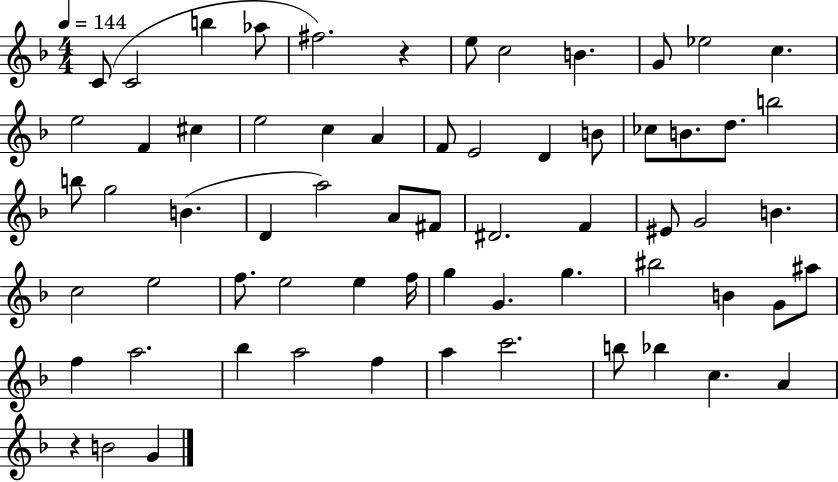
C4/e C4/h B5/q Ab5/e F#5/h. R/q E5/e C5/h B4/q. G4/e Eb5/h C5/q. E5/h F4/q C#5/q E5/h C5/q A4/q F4/e E4/h D4/q B4/e Cb5/e B4/e. D5/e. B5/h B5/e G5/h B4/q. D4/q A5/h A4/e F#4/e D#4/h. F4/q E#4/e G4/h B4/q. C5/h E5/h F5/e. E5/h E5/q F5/s G5/q G4/q. G5/q. B#5/h B4/q G4/e A#5/e F5/q A5/h. Bb5/q A5/h F5/q A5/q C6/h. B5/e Bb5/q C5/q. A4/q R/q B4/h G4/q